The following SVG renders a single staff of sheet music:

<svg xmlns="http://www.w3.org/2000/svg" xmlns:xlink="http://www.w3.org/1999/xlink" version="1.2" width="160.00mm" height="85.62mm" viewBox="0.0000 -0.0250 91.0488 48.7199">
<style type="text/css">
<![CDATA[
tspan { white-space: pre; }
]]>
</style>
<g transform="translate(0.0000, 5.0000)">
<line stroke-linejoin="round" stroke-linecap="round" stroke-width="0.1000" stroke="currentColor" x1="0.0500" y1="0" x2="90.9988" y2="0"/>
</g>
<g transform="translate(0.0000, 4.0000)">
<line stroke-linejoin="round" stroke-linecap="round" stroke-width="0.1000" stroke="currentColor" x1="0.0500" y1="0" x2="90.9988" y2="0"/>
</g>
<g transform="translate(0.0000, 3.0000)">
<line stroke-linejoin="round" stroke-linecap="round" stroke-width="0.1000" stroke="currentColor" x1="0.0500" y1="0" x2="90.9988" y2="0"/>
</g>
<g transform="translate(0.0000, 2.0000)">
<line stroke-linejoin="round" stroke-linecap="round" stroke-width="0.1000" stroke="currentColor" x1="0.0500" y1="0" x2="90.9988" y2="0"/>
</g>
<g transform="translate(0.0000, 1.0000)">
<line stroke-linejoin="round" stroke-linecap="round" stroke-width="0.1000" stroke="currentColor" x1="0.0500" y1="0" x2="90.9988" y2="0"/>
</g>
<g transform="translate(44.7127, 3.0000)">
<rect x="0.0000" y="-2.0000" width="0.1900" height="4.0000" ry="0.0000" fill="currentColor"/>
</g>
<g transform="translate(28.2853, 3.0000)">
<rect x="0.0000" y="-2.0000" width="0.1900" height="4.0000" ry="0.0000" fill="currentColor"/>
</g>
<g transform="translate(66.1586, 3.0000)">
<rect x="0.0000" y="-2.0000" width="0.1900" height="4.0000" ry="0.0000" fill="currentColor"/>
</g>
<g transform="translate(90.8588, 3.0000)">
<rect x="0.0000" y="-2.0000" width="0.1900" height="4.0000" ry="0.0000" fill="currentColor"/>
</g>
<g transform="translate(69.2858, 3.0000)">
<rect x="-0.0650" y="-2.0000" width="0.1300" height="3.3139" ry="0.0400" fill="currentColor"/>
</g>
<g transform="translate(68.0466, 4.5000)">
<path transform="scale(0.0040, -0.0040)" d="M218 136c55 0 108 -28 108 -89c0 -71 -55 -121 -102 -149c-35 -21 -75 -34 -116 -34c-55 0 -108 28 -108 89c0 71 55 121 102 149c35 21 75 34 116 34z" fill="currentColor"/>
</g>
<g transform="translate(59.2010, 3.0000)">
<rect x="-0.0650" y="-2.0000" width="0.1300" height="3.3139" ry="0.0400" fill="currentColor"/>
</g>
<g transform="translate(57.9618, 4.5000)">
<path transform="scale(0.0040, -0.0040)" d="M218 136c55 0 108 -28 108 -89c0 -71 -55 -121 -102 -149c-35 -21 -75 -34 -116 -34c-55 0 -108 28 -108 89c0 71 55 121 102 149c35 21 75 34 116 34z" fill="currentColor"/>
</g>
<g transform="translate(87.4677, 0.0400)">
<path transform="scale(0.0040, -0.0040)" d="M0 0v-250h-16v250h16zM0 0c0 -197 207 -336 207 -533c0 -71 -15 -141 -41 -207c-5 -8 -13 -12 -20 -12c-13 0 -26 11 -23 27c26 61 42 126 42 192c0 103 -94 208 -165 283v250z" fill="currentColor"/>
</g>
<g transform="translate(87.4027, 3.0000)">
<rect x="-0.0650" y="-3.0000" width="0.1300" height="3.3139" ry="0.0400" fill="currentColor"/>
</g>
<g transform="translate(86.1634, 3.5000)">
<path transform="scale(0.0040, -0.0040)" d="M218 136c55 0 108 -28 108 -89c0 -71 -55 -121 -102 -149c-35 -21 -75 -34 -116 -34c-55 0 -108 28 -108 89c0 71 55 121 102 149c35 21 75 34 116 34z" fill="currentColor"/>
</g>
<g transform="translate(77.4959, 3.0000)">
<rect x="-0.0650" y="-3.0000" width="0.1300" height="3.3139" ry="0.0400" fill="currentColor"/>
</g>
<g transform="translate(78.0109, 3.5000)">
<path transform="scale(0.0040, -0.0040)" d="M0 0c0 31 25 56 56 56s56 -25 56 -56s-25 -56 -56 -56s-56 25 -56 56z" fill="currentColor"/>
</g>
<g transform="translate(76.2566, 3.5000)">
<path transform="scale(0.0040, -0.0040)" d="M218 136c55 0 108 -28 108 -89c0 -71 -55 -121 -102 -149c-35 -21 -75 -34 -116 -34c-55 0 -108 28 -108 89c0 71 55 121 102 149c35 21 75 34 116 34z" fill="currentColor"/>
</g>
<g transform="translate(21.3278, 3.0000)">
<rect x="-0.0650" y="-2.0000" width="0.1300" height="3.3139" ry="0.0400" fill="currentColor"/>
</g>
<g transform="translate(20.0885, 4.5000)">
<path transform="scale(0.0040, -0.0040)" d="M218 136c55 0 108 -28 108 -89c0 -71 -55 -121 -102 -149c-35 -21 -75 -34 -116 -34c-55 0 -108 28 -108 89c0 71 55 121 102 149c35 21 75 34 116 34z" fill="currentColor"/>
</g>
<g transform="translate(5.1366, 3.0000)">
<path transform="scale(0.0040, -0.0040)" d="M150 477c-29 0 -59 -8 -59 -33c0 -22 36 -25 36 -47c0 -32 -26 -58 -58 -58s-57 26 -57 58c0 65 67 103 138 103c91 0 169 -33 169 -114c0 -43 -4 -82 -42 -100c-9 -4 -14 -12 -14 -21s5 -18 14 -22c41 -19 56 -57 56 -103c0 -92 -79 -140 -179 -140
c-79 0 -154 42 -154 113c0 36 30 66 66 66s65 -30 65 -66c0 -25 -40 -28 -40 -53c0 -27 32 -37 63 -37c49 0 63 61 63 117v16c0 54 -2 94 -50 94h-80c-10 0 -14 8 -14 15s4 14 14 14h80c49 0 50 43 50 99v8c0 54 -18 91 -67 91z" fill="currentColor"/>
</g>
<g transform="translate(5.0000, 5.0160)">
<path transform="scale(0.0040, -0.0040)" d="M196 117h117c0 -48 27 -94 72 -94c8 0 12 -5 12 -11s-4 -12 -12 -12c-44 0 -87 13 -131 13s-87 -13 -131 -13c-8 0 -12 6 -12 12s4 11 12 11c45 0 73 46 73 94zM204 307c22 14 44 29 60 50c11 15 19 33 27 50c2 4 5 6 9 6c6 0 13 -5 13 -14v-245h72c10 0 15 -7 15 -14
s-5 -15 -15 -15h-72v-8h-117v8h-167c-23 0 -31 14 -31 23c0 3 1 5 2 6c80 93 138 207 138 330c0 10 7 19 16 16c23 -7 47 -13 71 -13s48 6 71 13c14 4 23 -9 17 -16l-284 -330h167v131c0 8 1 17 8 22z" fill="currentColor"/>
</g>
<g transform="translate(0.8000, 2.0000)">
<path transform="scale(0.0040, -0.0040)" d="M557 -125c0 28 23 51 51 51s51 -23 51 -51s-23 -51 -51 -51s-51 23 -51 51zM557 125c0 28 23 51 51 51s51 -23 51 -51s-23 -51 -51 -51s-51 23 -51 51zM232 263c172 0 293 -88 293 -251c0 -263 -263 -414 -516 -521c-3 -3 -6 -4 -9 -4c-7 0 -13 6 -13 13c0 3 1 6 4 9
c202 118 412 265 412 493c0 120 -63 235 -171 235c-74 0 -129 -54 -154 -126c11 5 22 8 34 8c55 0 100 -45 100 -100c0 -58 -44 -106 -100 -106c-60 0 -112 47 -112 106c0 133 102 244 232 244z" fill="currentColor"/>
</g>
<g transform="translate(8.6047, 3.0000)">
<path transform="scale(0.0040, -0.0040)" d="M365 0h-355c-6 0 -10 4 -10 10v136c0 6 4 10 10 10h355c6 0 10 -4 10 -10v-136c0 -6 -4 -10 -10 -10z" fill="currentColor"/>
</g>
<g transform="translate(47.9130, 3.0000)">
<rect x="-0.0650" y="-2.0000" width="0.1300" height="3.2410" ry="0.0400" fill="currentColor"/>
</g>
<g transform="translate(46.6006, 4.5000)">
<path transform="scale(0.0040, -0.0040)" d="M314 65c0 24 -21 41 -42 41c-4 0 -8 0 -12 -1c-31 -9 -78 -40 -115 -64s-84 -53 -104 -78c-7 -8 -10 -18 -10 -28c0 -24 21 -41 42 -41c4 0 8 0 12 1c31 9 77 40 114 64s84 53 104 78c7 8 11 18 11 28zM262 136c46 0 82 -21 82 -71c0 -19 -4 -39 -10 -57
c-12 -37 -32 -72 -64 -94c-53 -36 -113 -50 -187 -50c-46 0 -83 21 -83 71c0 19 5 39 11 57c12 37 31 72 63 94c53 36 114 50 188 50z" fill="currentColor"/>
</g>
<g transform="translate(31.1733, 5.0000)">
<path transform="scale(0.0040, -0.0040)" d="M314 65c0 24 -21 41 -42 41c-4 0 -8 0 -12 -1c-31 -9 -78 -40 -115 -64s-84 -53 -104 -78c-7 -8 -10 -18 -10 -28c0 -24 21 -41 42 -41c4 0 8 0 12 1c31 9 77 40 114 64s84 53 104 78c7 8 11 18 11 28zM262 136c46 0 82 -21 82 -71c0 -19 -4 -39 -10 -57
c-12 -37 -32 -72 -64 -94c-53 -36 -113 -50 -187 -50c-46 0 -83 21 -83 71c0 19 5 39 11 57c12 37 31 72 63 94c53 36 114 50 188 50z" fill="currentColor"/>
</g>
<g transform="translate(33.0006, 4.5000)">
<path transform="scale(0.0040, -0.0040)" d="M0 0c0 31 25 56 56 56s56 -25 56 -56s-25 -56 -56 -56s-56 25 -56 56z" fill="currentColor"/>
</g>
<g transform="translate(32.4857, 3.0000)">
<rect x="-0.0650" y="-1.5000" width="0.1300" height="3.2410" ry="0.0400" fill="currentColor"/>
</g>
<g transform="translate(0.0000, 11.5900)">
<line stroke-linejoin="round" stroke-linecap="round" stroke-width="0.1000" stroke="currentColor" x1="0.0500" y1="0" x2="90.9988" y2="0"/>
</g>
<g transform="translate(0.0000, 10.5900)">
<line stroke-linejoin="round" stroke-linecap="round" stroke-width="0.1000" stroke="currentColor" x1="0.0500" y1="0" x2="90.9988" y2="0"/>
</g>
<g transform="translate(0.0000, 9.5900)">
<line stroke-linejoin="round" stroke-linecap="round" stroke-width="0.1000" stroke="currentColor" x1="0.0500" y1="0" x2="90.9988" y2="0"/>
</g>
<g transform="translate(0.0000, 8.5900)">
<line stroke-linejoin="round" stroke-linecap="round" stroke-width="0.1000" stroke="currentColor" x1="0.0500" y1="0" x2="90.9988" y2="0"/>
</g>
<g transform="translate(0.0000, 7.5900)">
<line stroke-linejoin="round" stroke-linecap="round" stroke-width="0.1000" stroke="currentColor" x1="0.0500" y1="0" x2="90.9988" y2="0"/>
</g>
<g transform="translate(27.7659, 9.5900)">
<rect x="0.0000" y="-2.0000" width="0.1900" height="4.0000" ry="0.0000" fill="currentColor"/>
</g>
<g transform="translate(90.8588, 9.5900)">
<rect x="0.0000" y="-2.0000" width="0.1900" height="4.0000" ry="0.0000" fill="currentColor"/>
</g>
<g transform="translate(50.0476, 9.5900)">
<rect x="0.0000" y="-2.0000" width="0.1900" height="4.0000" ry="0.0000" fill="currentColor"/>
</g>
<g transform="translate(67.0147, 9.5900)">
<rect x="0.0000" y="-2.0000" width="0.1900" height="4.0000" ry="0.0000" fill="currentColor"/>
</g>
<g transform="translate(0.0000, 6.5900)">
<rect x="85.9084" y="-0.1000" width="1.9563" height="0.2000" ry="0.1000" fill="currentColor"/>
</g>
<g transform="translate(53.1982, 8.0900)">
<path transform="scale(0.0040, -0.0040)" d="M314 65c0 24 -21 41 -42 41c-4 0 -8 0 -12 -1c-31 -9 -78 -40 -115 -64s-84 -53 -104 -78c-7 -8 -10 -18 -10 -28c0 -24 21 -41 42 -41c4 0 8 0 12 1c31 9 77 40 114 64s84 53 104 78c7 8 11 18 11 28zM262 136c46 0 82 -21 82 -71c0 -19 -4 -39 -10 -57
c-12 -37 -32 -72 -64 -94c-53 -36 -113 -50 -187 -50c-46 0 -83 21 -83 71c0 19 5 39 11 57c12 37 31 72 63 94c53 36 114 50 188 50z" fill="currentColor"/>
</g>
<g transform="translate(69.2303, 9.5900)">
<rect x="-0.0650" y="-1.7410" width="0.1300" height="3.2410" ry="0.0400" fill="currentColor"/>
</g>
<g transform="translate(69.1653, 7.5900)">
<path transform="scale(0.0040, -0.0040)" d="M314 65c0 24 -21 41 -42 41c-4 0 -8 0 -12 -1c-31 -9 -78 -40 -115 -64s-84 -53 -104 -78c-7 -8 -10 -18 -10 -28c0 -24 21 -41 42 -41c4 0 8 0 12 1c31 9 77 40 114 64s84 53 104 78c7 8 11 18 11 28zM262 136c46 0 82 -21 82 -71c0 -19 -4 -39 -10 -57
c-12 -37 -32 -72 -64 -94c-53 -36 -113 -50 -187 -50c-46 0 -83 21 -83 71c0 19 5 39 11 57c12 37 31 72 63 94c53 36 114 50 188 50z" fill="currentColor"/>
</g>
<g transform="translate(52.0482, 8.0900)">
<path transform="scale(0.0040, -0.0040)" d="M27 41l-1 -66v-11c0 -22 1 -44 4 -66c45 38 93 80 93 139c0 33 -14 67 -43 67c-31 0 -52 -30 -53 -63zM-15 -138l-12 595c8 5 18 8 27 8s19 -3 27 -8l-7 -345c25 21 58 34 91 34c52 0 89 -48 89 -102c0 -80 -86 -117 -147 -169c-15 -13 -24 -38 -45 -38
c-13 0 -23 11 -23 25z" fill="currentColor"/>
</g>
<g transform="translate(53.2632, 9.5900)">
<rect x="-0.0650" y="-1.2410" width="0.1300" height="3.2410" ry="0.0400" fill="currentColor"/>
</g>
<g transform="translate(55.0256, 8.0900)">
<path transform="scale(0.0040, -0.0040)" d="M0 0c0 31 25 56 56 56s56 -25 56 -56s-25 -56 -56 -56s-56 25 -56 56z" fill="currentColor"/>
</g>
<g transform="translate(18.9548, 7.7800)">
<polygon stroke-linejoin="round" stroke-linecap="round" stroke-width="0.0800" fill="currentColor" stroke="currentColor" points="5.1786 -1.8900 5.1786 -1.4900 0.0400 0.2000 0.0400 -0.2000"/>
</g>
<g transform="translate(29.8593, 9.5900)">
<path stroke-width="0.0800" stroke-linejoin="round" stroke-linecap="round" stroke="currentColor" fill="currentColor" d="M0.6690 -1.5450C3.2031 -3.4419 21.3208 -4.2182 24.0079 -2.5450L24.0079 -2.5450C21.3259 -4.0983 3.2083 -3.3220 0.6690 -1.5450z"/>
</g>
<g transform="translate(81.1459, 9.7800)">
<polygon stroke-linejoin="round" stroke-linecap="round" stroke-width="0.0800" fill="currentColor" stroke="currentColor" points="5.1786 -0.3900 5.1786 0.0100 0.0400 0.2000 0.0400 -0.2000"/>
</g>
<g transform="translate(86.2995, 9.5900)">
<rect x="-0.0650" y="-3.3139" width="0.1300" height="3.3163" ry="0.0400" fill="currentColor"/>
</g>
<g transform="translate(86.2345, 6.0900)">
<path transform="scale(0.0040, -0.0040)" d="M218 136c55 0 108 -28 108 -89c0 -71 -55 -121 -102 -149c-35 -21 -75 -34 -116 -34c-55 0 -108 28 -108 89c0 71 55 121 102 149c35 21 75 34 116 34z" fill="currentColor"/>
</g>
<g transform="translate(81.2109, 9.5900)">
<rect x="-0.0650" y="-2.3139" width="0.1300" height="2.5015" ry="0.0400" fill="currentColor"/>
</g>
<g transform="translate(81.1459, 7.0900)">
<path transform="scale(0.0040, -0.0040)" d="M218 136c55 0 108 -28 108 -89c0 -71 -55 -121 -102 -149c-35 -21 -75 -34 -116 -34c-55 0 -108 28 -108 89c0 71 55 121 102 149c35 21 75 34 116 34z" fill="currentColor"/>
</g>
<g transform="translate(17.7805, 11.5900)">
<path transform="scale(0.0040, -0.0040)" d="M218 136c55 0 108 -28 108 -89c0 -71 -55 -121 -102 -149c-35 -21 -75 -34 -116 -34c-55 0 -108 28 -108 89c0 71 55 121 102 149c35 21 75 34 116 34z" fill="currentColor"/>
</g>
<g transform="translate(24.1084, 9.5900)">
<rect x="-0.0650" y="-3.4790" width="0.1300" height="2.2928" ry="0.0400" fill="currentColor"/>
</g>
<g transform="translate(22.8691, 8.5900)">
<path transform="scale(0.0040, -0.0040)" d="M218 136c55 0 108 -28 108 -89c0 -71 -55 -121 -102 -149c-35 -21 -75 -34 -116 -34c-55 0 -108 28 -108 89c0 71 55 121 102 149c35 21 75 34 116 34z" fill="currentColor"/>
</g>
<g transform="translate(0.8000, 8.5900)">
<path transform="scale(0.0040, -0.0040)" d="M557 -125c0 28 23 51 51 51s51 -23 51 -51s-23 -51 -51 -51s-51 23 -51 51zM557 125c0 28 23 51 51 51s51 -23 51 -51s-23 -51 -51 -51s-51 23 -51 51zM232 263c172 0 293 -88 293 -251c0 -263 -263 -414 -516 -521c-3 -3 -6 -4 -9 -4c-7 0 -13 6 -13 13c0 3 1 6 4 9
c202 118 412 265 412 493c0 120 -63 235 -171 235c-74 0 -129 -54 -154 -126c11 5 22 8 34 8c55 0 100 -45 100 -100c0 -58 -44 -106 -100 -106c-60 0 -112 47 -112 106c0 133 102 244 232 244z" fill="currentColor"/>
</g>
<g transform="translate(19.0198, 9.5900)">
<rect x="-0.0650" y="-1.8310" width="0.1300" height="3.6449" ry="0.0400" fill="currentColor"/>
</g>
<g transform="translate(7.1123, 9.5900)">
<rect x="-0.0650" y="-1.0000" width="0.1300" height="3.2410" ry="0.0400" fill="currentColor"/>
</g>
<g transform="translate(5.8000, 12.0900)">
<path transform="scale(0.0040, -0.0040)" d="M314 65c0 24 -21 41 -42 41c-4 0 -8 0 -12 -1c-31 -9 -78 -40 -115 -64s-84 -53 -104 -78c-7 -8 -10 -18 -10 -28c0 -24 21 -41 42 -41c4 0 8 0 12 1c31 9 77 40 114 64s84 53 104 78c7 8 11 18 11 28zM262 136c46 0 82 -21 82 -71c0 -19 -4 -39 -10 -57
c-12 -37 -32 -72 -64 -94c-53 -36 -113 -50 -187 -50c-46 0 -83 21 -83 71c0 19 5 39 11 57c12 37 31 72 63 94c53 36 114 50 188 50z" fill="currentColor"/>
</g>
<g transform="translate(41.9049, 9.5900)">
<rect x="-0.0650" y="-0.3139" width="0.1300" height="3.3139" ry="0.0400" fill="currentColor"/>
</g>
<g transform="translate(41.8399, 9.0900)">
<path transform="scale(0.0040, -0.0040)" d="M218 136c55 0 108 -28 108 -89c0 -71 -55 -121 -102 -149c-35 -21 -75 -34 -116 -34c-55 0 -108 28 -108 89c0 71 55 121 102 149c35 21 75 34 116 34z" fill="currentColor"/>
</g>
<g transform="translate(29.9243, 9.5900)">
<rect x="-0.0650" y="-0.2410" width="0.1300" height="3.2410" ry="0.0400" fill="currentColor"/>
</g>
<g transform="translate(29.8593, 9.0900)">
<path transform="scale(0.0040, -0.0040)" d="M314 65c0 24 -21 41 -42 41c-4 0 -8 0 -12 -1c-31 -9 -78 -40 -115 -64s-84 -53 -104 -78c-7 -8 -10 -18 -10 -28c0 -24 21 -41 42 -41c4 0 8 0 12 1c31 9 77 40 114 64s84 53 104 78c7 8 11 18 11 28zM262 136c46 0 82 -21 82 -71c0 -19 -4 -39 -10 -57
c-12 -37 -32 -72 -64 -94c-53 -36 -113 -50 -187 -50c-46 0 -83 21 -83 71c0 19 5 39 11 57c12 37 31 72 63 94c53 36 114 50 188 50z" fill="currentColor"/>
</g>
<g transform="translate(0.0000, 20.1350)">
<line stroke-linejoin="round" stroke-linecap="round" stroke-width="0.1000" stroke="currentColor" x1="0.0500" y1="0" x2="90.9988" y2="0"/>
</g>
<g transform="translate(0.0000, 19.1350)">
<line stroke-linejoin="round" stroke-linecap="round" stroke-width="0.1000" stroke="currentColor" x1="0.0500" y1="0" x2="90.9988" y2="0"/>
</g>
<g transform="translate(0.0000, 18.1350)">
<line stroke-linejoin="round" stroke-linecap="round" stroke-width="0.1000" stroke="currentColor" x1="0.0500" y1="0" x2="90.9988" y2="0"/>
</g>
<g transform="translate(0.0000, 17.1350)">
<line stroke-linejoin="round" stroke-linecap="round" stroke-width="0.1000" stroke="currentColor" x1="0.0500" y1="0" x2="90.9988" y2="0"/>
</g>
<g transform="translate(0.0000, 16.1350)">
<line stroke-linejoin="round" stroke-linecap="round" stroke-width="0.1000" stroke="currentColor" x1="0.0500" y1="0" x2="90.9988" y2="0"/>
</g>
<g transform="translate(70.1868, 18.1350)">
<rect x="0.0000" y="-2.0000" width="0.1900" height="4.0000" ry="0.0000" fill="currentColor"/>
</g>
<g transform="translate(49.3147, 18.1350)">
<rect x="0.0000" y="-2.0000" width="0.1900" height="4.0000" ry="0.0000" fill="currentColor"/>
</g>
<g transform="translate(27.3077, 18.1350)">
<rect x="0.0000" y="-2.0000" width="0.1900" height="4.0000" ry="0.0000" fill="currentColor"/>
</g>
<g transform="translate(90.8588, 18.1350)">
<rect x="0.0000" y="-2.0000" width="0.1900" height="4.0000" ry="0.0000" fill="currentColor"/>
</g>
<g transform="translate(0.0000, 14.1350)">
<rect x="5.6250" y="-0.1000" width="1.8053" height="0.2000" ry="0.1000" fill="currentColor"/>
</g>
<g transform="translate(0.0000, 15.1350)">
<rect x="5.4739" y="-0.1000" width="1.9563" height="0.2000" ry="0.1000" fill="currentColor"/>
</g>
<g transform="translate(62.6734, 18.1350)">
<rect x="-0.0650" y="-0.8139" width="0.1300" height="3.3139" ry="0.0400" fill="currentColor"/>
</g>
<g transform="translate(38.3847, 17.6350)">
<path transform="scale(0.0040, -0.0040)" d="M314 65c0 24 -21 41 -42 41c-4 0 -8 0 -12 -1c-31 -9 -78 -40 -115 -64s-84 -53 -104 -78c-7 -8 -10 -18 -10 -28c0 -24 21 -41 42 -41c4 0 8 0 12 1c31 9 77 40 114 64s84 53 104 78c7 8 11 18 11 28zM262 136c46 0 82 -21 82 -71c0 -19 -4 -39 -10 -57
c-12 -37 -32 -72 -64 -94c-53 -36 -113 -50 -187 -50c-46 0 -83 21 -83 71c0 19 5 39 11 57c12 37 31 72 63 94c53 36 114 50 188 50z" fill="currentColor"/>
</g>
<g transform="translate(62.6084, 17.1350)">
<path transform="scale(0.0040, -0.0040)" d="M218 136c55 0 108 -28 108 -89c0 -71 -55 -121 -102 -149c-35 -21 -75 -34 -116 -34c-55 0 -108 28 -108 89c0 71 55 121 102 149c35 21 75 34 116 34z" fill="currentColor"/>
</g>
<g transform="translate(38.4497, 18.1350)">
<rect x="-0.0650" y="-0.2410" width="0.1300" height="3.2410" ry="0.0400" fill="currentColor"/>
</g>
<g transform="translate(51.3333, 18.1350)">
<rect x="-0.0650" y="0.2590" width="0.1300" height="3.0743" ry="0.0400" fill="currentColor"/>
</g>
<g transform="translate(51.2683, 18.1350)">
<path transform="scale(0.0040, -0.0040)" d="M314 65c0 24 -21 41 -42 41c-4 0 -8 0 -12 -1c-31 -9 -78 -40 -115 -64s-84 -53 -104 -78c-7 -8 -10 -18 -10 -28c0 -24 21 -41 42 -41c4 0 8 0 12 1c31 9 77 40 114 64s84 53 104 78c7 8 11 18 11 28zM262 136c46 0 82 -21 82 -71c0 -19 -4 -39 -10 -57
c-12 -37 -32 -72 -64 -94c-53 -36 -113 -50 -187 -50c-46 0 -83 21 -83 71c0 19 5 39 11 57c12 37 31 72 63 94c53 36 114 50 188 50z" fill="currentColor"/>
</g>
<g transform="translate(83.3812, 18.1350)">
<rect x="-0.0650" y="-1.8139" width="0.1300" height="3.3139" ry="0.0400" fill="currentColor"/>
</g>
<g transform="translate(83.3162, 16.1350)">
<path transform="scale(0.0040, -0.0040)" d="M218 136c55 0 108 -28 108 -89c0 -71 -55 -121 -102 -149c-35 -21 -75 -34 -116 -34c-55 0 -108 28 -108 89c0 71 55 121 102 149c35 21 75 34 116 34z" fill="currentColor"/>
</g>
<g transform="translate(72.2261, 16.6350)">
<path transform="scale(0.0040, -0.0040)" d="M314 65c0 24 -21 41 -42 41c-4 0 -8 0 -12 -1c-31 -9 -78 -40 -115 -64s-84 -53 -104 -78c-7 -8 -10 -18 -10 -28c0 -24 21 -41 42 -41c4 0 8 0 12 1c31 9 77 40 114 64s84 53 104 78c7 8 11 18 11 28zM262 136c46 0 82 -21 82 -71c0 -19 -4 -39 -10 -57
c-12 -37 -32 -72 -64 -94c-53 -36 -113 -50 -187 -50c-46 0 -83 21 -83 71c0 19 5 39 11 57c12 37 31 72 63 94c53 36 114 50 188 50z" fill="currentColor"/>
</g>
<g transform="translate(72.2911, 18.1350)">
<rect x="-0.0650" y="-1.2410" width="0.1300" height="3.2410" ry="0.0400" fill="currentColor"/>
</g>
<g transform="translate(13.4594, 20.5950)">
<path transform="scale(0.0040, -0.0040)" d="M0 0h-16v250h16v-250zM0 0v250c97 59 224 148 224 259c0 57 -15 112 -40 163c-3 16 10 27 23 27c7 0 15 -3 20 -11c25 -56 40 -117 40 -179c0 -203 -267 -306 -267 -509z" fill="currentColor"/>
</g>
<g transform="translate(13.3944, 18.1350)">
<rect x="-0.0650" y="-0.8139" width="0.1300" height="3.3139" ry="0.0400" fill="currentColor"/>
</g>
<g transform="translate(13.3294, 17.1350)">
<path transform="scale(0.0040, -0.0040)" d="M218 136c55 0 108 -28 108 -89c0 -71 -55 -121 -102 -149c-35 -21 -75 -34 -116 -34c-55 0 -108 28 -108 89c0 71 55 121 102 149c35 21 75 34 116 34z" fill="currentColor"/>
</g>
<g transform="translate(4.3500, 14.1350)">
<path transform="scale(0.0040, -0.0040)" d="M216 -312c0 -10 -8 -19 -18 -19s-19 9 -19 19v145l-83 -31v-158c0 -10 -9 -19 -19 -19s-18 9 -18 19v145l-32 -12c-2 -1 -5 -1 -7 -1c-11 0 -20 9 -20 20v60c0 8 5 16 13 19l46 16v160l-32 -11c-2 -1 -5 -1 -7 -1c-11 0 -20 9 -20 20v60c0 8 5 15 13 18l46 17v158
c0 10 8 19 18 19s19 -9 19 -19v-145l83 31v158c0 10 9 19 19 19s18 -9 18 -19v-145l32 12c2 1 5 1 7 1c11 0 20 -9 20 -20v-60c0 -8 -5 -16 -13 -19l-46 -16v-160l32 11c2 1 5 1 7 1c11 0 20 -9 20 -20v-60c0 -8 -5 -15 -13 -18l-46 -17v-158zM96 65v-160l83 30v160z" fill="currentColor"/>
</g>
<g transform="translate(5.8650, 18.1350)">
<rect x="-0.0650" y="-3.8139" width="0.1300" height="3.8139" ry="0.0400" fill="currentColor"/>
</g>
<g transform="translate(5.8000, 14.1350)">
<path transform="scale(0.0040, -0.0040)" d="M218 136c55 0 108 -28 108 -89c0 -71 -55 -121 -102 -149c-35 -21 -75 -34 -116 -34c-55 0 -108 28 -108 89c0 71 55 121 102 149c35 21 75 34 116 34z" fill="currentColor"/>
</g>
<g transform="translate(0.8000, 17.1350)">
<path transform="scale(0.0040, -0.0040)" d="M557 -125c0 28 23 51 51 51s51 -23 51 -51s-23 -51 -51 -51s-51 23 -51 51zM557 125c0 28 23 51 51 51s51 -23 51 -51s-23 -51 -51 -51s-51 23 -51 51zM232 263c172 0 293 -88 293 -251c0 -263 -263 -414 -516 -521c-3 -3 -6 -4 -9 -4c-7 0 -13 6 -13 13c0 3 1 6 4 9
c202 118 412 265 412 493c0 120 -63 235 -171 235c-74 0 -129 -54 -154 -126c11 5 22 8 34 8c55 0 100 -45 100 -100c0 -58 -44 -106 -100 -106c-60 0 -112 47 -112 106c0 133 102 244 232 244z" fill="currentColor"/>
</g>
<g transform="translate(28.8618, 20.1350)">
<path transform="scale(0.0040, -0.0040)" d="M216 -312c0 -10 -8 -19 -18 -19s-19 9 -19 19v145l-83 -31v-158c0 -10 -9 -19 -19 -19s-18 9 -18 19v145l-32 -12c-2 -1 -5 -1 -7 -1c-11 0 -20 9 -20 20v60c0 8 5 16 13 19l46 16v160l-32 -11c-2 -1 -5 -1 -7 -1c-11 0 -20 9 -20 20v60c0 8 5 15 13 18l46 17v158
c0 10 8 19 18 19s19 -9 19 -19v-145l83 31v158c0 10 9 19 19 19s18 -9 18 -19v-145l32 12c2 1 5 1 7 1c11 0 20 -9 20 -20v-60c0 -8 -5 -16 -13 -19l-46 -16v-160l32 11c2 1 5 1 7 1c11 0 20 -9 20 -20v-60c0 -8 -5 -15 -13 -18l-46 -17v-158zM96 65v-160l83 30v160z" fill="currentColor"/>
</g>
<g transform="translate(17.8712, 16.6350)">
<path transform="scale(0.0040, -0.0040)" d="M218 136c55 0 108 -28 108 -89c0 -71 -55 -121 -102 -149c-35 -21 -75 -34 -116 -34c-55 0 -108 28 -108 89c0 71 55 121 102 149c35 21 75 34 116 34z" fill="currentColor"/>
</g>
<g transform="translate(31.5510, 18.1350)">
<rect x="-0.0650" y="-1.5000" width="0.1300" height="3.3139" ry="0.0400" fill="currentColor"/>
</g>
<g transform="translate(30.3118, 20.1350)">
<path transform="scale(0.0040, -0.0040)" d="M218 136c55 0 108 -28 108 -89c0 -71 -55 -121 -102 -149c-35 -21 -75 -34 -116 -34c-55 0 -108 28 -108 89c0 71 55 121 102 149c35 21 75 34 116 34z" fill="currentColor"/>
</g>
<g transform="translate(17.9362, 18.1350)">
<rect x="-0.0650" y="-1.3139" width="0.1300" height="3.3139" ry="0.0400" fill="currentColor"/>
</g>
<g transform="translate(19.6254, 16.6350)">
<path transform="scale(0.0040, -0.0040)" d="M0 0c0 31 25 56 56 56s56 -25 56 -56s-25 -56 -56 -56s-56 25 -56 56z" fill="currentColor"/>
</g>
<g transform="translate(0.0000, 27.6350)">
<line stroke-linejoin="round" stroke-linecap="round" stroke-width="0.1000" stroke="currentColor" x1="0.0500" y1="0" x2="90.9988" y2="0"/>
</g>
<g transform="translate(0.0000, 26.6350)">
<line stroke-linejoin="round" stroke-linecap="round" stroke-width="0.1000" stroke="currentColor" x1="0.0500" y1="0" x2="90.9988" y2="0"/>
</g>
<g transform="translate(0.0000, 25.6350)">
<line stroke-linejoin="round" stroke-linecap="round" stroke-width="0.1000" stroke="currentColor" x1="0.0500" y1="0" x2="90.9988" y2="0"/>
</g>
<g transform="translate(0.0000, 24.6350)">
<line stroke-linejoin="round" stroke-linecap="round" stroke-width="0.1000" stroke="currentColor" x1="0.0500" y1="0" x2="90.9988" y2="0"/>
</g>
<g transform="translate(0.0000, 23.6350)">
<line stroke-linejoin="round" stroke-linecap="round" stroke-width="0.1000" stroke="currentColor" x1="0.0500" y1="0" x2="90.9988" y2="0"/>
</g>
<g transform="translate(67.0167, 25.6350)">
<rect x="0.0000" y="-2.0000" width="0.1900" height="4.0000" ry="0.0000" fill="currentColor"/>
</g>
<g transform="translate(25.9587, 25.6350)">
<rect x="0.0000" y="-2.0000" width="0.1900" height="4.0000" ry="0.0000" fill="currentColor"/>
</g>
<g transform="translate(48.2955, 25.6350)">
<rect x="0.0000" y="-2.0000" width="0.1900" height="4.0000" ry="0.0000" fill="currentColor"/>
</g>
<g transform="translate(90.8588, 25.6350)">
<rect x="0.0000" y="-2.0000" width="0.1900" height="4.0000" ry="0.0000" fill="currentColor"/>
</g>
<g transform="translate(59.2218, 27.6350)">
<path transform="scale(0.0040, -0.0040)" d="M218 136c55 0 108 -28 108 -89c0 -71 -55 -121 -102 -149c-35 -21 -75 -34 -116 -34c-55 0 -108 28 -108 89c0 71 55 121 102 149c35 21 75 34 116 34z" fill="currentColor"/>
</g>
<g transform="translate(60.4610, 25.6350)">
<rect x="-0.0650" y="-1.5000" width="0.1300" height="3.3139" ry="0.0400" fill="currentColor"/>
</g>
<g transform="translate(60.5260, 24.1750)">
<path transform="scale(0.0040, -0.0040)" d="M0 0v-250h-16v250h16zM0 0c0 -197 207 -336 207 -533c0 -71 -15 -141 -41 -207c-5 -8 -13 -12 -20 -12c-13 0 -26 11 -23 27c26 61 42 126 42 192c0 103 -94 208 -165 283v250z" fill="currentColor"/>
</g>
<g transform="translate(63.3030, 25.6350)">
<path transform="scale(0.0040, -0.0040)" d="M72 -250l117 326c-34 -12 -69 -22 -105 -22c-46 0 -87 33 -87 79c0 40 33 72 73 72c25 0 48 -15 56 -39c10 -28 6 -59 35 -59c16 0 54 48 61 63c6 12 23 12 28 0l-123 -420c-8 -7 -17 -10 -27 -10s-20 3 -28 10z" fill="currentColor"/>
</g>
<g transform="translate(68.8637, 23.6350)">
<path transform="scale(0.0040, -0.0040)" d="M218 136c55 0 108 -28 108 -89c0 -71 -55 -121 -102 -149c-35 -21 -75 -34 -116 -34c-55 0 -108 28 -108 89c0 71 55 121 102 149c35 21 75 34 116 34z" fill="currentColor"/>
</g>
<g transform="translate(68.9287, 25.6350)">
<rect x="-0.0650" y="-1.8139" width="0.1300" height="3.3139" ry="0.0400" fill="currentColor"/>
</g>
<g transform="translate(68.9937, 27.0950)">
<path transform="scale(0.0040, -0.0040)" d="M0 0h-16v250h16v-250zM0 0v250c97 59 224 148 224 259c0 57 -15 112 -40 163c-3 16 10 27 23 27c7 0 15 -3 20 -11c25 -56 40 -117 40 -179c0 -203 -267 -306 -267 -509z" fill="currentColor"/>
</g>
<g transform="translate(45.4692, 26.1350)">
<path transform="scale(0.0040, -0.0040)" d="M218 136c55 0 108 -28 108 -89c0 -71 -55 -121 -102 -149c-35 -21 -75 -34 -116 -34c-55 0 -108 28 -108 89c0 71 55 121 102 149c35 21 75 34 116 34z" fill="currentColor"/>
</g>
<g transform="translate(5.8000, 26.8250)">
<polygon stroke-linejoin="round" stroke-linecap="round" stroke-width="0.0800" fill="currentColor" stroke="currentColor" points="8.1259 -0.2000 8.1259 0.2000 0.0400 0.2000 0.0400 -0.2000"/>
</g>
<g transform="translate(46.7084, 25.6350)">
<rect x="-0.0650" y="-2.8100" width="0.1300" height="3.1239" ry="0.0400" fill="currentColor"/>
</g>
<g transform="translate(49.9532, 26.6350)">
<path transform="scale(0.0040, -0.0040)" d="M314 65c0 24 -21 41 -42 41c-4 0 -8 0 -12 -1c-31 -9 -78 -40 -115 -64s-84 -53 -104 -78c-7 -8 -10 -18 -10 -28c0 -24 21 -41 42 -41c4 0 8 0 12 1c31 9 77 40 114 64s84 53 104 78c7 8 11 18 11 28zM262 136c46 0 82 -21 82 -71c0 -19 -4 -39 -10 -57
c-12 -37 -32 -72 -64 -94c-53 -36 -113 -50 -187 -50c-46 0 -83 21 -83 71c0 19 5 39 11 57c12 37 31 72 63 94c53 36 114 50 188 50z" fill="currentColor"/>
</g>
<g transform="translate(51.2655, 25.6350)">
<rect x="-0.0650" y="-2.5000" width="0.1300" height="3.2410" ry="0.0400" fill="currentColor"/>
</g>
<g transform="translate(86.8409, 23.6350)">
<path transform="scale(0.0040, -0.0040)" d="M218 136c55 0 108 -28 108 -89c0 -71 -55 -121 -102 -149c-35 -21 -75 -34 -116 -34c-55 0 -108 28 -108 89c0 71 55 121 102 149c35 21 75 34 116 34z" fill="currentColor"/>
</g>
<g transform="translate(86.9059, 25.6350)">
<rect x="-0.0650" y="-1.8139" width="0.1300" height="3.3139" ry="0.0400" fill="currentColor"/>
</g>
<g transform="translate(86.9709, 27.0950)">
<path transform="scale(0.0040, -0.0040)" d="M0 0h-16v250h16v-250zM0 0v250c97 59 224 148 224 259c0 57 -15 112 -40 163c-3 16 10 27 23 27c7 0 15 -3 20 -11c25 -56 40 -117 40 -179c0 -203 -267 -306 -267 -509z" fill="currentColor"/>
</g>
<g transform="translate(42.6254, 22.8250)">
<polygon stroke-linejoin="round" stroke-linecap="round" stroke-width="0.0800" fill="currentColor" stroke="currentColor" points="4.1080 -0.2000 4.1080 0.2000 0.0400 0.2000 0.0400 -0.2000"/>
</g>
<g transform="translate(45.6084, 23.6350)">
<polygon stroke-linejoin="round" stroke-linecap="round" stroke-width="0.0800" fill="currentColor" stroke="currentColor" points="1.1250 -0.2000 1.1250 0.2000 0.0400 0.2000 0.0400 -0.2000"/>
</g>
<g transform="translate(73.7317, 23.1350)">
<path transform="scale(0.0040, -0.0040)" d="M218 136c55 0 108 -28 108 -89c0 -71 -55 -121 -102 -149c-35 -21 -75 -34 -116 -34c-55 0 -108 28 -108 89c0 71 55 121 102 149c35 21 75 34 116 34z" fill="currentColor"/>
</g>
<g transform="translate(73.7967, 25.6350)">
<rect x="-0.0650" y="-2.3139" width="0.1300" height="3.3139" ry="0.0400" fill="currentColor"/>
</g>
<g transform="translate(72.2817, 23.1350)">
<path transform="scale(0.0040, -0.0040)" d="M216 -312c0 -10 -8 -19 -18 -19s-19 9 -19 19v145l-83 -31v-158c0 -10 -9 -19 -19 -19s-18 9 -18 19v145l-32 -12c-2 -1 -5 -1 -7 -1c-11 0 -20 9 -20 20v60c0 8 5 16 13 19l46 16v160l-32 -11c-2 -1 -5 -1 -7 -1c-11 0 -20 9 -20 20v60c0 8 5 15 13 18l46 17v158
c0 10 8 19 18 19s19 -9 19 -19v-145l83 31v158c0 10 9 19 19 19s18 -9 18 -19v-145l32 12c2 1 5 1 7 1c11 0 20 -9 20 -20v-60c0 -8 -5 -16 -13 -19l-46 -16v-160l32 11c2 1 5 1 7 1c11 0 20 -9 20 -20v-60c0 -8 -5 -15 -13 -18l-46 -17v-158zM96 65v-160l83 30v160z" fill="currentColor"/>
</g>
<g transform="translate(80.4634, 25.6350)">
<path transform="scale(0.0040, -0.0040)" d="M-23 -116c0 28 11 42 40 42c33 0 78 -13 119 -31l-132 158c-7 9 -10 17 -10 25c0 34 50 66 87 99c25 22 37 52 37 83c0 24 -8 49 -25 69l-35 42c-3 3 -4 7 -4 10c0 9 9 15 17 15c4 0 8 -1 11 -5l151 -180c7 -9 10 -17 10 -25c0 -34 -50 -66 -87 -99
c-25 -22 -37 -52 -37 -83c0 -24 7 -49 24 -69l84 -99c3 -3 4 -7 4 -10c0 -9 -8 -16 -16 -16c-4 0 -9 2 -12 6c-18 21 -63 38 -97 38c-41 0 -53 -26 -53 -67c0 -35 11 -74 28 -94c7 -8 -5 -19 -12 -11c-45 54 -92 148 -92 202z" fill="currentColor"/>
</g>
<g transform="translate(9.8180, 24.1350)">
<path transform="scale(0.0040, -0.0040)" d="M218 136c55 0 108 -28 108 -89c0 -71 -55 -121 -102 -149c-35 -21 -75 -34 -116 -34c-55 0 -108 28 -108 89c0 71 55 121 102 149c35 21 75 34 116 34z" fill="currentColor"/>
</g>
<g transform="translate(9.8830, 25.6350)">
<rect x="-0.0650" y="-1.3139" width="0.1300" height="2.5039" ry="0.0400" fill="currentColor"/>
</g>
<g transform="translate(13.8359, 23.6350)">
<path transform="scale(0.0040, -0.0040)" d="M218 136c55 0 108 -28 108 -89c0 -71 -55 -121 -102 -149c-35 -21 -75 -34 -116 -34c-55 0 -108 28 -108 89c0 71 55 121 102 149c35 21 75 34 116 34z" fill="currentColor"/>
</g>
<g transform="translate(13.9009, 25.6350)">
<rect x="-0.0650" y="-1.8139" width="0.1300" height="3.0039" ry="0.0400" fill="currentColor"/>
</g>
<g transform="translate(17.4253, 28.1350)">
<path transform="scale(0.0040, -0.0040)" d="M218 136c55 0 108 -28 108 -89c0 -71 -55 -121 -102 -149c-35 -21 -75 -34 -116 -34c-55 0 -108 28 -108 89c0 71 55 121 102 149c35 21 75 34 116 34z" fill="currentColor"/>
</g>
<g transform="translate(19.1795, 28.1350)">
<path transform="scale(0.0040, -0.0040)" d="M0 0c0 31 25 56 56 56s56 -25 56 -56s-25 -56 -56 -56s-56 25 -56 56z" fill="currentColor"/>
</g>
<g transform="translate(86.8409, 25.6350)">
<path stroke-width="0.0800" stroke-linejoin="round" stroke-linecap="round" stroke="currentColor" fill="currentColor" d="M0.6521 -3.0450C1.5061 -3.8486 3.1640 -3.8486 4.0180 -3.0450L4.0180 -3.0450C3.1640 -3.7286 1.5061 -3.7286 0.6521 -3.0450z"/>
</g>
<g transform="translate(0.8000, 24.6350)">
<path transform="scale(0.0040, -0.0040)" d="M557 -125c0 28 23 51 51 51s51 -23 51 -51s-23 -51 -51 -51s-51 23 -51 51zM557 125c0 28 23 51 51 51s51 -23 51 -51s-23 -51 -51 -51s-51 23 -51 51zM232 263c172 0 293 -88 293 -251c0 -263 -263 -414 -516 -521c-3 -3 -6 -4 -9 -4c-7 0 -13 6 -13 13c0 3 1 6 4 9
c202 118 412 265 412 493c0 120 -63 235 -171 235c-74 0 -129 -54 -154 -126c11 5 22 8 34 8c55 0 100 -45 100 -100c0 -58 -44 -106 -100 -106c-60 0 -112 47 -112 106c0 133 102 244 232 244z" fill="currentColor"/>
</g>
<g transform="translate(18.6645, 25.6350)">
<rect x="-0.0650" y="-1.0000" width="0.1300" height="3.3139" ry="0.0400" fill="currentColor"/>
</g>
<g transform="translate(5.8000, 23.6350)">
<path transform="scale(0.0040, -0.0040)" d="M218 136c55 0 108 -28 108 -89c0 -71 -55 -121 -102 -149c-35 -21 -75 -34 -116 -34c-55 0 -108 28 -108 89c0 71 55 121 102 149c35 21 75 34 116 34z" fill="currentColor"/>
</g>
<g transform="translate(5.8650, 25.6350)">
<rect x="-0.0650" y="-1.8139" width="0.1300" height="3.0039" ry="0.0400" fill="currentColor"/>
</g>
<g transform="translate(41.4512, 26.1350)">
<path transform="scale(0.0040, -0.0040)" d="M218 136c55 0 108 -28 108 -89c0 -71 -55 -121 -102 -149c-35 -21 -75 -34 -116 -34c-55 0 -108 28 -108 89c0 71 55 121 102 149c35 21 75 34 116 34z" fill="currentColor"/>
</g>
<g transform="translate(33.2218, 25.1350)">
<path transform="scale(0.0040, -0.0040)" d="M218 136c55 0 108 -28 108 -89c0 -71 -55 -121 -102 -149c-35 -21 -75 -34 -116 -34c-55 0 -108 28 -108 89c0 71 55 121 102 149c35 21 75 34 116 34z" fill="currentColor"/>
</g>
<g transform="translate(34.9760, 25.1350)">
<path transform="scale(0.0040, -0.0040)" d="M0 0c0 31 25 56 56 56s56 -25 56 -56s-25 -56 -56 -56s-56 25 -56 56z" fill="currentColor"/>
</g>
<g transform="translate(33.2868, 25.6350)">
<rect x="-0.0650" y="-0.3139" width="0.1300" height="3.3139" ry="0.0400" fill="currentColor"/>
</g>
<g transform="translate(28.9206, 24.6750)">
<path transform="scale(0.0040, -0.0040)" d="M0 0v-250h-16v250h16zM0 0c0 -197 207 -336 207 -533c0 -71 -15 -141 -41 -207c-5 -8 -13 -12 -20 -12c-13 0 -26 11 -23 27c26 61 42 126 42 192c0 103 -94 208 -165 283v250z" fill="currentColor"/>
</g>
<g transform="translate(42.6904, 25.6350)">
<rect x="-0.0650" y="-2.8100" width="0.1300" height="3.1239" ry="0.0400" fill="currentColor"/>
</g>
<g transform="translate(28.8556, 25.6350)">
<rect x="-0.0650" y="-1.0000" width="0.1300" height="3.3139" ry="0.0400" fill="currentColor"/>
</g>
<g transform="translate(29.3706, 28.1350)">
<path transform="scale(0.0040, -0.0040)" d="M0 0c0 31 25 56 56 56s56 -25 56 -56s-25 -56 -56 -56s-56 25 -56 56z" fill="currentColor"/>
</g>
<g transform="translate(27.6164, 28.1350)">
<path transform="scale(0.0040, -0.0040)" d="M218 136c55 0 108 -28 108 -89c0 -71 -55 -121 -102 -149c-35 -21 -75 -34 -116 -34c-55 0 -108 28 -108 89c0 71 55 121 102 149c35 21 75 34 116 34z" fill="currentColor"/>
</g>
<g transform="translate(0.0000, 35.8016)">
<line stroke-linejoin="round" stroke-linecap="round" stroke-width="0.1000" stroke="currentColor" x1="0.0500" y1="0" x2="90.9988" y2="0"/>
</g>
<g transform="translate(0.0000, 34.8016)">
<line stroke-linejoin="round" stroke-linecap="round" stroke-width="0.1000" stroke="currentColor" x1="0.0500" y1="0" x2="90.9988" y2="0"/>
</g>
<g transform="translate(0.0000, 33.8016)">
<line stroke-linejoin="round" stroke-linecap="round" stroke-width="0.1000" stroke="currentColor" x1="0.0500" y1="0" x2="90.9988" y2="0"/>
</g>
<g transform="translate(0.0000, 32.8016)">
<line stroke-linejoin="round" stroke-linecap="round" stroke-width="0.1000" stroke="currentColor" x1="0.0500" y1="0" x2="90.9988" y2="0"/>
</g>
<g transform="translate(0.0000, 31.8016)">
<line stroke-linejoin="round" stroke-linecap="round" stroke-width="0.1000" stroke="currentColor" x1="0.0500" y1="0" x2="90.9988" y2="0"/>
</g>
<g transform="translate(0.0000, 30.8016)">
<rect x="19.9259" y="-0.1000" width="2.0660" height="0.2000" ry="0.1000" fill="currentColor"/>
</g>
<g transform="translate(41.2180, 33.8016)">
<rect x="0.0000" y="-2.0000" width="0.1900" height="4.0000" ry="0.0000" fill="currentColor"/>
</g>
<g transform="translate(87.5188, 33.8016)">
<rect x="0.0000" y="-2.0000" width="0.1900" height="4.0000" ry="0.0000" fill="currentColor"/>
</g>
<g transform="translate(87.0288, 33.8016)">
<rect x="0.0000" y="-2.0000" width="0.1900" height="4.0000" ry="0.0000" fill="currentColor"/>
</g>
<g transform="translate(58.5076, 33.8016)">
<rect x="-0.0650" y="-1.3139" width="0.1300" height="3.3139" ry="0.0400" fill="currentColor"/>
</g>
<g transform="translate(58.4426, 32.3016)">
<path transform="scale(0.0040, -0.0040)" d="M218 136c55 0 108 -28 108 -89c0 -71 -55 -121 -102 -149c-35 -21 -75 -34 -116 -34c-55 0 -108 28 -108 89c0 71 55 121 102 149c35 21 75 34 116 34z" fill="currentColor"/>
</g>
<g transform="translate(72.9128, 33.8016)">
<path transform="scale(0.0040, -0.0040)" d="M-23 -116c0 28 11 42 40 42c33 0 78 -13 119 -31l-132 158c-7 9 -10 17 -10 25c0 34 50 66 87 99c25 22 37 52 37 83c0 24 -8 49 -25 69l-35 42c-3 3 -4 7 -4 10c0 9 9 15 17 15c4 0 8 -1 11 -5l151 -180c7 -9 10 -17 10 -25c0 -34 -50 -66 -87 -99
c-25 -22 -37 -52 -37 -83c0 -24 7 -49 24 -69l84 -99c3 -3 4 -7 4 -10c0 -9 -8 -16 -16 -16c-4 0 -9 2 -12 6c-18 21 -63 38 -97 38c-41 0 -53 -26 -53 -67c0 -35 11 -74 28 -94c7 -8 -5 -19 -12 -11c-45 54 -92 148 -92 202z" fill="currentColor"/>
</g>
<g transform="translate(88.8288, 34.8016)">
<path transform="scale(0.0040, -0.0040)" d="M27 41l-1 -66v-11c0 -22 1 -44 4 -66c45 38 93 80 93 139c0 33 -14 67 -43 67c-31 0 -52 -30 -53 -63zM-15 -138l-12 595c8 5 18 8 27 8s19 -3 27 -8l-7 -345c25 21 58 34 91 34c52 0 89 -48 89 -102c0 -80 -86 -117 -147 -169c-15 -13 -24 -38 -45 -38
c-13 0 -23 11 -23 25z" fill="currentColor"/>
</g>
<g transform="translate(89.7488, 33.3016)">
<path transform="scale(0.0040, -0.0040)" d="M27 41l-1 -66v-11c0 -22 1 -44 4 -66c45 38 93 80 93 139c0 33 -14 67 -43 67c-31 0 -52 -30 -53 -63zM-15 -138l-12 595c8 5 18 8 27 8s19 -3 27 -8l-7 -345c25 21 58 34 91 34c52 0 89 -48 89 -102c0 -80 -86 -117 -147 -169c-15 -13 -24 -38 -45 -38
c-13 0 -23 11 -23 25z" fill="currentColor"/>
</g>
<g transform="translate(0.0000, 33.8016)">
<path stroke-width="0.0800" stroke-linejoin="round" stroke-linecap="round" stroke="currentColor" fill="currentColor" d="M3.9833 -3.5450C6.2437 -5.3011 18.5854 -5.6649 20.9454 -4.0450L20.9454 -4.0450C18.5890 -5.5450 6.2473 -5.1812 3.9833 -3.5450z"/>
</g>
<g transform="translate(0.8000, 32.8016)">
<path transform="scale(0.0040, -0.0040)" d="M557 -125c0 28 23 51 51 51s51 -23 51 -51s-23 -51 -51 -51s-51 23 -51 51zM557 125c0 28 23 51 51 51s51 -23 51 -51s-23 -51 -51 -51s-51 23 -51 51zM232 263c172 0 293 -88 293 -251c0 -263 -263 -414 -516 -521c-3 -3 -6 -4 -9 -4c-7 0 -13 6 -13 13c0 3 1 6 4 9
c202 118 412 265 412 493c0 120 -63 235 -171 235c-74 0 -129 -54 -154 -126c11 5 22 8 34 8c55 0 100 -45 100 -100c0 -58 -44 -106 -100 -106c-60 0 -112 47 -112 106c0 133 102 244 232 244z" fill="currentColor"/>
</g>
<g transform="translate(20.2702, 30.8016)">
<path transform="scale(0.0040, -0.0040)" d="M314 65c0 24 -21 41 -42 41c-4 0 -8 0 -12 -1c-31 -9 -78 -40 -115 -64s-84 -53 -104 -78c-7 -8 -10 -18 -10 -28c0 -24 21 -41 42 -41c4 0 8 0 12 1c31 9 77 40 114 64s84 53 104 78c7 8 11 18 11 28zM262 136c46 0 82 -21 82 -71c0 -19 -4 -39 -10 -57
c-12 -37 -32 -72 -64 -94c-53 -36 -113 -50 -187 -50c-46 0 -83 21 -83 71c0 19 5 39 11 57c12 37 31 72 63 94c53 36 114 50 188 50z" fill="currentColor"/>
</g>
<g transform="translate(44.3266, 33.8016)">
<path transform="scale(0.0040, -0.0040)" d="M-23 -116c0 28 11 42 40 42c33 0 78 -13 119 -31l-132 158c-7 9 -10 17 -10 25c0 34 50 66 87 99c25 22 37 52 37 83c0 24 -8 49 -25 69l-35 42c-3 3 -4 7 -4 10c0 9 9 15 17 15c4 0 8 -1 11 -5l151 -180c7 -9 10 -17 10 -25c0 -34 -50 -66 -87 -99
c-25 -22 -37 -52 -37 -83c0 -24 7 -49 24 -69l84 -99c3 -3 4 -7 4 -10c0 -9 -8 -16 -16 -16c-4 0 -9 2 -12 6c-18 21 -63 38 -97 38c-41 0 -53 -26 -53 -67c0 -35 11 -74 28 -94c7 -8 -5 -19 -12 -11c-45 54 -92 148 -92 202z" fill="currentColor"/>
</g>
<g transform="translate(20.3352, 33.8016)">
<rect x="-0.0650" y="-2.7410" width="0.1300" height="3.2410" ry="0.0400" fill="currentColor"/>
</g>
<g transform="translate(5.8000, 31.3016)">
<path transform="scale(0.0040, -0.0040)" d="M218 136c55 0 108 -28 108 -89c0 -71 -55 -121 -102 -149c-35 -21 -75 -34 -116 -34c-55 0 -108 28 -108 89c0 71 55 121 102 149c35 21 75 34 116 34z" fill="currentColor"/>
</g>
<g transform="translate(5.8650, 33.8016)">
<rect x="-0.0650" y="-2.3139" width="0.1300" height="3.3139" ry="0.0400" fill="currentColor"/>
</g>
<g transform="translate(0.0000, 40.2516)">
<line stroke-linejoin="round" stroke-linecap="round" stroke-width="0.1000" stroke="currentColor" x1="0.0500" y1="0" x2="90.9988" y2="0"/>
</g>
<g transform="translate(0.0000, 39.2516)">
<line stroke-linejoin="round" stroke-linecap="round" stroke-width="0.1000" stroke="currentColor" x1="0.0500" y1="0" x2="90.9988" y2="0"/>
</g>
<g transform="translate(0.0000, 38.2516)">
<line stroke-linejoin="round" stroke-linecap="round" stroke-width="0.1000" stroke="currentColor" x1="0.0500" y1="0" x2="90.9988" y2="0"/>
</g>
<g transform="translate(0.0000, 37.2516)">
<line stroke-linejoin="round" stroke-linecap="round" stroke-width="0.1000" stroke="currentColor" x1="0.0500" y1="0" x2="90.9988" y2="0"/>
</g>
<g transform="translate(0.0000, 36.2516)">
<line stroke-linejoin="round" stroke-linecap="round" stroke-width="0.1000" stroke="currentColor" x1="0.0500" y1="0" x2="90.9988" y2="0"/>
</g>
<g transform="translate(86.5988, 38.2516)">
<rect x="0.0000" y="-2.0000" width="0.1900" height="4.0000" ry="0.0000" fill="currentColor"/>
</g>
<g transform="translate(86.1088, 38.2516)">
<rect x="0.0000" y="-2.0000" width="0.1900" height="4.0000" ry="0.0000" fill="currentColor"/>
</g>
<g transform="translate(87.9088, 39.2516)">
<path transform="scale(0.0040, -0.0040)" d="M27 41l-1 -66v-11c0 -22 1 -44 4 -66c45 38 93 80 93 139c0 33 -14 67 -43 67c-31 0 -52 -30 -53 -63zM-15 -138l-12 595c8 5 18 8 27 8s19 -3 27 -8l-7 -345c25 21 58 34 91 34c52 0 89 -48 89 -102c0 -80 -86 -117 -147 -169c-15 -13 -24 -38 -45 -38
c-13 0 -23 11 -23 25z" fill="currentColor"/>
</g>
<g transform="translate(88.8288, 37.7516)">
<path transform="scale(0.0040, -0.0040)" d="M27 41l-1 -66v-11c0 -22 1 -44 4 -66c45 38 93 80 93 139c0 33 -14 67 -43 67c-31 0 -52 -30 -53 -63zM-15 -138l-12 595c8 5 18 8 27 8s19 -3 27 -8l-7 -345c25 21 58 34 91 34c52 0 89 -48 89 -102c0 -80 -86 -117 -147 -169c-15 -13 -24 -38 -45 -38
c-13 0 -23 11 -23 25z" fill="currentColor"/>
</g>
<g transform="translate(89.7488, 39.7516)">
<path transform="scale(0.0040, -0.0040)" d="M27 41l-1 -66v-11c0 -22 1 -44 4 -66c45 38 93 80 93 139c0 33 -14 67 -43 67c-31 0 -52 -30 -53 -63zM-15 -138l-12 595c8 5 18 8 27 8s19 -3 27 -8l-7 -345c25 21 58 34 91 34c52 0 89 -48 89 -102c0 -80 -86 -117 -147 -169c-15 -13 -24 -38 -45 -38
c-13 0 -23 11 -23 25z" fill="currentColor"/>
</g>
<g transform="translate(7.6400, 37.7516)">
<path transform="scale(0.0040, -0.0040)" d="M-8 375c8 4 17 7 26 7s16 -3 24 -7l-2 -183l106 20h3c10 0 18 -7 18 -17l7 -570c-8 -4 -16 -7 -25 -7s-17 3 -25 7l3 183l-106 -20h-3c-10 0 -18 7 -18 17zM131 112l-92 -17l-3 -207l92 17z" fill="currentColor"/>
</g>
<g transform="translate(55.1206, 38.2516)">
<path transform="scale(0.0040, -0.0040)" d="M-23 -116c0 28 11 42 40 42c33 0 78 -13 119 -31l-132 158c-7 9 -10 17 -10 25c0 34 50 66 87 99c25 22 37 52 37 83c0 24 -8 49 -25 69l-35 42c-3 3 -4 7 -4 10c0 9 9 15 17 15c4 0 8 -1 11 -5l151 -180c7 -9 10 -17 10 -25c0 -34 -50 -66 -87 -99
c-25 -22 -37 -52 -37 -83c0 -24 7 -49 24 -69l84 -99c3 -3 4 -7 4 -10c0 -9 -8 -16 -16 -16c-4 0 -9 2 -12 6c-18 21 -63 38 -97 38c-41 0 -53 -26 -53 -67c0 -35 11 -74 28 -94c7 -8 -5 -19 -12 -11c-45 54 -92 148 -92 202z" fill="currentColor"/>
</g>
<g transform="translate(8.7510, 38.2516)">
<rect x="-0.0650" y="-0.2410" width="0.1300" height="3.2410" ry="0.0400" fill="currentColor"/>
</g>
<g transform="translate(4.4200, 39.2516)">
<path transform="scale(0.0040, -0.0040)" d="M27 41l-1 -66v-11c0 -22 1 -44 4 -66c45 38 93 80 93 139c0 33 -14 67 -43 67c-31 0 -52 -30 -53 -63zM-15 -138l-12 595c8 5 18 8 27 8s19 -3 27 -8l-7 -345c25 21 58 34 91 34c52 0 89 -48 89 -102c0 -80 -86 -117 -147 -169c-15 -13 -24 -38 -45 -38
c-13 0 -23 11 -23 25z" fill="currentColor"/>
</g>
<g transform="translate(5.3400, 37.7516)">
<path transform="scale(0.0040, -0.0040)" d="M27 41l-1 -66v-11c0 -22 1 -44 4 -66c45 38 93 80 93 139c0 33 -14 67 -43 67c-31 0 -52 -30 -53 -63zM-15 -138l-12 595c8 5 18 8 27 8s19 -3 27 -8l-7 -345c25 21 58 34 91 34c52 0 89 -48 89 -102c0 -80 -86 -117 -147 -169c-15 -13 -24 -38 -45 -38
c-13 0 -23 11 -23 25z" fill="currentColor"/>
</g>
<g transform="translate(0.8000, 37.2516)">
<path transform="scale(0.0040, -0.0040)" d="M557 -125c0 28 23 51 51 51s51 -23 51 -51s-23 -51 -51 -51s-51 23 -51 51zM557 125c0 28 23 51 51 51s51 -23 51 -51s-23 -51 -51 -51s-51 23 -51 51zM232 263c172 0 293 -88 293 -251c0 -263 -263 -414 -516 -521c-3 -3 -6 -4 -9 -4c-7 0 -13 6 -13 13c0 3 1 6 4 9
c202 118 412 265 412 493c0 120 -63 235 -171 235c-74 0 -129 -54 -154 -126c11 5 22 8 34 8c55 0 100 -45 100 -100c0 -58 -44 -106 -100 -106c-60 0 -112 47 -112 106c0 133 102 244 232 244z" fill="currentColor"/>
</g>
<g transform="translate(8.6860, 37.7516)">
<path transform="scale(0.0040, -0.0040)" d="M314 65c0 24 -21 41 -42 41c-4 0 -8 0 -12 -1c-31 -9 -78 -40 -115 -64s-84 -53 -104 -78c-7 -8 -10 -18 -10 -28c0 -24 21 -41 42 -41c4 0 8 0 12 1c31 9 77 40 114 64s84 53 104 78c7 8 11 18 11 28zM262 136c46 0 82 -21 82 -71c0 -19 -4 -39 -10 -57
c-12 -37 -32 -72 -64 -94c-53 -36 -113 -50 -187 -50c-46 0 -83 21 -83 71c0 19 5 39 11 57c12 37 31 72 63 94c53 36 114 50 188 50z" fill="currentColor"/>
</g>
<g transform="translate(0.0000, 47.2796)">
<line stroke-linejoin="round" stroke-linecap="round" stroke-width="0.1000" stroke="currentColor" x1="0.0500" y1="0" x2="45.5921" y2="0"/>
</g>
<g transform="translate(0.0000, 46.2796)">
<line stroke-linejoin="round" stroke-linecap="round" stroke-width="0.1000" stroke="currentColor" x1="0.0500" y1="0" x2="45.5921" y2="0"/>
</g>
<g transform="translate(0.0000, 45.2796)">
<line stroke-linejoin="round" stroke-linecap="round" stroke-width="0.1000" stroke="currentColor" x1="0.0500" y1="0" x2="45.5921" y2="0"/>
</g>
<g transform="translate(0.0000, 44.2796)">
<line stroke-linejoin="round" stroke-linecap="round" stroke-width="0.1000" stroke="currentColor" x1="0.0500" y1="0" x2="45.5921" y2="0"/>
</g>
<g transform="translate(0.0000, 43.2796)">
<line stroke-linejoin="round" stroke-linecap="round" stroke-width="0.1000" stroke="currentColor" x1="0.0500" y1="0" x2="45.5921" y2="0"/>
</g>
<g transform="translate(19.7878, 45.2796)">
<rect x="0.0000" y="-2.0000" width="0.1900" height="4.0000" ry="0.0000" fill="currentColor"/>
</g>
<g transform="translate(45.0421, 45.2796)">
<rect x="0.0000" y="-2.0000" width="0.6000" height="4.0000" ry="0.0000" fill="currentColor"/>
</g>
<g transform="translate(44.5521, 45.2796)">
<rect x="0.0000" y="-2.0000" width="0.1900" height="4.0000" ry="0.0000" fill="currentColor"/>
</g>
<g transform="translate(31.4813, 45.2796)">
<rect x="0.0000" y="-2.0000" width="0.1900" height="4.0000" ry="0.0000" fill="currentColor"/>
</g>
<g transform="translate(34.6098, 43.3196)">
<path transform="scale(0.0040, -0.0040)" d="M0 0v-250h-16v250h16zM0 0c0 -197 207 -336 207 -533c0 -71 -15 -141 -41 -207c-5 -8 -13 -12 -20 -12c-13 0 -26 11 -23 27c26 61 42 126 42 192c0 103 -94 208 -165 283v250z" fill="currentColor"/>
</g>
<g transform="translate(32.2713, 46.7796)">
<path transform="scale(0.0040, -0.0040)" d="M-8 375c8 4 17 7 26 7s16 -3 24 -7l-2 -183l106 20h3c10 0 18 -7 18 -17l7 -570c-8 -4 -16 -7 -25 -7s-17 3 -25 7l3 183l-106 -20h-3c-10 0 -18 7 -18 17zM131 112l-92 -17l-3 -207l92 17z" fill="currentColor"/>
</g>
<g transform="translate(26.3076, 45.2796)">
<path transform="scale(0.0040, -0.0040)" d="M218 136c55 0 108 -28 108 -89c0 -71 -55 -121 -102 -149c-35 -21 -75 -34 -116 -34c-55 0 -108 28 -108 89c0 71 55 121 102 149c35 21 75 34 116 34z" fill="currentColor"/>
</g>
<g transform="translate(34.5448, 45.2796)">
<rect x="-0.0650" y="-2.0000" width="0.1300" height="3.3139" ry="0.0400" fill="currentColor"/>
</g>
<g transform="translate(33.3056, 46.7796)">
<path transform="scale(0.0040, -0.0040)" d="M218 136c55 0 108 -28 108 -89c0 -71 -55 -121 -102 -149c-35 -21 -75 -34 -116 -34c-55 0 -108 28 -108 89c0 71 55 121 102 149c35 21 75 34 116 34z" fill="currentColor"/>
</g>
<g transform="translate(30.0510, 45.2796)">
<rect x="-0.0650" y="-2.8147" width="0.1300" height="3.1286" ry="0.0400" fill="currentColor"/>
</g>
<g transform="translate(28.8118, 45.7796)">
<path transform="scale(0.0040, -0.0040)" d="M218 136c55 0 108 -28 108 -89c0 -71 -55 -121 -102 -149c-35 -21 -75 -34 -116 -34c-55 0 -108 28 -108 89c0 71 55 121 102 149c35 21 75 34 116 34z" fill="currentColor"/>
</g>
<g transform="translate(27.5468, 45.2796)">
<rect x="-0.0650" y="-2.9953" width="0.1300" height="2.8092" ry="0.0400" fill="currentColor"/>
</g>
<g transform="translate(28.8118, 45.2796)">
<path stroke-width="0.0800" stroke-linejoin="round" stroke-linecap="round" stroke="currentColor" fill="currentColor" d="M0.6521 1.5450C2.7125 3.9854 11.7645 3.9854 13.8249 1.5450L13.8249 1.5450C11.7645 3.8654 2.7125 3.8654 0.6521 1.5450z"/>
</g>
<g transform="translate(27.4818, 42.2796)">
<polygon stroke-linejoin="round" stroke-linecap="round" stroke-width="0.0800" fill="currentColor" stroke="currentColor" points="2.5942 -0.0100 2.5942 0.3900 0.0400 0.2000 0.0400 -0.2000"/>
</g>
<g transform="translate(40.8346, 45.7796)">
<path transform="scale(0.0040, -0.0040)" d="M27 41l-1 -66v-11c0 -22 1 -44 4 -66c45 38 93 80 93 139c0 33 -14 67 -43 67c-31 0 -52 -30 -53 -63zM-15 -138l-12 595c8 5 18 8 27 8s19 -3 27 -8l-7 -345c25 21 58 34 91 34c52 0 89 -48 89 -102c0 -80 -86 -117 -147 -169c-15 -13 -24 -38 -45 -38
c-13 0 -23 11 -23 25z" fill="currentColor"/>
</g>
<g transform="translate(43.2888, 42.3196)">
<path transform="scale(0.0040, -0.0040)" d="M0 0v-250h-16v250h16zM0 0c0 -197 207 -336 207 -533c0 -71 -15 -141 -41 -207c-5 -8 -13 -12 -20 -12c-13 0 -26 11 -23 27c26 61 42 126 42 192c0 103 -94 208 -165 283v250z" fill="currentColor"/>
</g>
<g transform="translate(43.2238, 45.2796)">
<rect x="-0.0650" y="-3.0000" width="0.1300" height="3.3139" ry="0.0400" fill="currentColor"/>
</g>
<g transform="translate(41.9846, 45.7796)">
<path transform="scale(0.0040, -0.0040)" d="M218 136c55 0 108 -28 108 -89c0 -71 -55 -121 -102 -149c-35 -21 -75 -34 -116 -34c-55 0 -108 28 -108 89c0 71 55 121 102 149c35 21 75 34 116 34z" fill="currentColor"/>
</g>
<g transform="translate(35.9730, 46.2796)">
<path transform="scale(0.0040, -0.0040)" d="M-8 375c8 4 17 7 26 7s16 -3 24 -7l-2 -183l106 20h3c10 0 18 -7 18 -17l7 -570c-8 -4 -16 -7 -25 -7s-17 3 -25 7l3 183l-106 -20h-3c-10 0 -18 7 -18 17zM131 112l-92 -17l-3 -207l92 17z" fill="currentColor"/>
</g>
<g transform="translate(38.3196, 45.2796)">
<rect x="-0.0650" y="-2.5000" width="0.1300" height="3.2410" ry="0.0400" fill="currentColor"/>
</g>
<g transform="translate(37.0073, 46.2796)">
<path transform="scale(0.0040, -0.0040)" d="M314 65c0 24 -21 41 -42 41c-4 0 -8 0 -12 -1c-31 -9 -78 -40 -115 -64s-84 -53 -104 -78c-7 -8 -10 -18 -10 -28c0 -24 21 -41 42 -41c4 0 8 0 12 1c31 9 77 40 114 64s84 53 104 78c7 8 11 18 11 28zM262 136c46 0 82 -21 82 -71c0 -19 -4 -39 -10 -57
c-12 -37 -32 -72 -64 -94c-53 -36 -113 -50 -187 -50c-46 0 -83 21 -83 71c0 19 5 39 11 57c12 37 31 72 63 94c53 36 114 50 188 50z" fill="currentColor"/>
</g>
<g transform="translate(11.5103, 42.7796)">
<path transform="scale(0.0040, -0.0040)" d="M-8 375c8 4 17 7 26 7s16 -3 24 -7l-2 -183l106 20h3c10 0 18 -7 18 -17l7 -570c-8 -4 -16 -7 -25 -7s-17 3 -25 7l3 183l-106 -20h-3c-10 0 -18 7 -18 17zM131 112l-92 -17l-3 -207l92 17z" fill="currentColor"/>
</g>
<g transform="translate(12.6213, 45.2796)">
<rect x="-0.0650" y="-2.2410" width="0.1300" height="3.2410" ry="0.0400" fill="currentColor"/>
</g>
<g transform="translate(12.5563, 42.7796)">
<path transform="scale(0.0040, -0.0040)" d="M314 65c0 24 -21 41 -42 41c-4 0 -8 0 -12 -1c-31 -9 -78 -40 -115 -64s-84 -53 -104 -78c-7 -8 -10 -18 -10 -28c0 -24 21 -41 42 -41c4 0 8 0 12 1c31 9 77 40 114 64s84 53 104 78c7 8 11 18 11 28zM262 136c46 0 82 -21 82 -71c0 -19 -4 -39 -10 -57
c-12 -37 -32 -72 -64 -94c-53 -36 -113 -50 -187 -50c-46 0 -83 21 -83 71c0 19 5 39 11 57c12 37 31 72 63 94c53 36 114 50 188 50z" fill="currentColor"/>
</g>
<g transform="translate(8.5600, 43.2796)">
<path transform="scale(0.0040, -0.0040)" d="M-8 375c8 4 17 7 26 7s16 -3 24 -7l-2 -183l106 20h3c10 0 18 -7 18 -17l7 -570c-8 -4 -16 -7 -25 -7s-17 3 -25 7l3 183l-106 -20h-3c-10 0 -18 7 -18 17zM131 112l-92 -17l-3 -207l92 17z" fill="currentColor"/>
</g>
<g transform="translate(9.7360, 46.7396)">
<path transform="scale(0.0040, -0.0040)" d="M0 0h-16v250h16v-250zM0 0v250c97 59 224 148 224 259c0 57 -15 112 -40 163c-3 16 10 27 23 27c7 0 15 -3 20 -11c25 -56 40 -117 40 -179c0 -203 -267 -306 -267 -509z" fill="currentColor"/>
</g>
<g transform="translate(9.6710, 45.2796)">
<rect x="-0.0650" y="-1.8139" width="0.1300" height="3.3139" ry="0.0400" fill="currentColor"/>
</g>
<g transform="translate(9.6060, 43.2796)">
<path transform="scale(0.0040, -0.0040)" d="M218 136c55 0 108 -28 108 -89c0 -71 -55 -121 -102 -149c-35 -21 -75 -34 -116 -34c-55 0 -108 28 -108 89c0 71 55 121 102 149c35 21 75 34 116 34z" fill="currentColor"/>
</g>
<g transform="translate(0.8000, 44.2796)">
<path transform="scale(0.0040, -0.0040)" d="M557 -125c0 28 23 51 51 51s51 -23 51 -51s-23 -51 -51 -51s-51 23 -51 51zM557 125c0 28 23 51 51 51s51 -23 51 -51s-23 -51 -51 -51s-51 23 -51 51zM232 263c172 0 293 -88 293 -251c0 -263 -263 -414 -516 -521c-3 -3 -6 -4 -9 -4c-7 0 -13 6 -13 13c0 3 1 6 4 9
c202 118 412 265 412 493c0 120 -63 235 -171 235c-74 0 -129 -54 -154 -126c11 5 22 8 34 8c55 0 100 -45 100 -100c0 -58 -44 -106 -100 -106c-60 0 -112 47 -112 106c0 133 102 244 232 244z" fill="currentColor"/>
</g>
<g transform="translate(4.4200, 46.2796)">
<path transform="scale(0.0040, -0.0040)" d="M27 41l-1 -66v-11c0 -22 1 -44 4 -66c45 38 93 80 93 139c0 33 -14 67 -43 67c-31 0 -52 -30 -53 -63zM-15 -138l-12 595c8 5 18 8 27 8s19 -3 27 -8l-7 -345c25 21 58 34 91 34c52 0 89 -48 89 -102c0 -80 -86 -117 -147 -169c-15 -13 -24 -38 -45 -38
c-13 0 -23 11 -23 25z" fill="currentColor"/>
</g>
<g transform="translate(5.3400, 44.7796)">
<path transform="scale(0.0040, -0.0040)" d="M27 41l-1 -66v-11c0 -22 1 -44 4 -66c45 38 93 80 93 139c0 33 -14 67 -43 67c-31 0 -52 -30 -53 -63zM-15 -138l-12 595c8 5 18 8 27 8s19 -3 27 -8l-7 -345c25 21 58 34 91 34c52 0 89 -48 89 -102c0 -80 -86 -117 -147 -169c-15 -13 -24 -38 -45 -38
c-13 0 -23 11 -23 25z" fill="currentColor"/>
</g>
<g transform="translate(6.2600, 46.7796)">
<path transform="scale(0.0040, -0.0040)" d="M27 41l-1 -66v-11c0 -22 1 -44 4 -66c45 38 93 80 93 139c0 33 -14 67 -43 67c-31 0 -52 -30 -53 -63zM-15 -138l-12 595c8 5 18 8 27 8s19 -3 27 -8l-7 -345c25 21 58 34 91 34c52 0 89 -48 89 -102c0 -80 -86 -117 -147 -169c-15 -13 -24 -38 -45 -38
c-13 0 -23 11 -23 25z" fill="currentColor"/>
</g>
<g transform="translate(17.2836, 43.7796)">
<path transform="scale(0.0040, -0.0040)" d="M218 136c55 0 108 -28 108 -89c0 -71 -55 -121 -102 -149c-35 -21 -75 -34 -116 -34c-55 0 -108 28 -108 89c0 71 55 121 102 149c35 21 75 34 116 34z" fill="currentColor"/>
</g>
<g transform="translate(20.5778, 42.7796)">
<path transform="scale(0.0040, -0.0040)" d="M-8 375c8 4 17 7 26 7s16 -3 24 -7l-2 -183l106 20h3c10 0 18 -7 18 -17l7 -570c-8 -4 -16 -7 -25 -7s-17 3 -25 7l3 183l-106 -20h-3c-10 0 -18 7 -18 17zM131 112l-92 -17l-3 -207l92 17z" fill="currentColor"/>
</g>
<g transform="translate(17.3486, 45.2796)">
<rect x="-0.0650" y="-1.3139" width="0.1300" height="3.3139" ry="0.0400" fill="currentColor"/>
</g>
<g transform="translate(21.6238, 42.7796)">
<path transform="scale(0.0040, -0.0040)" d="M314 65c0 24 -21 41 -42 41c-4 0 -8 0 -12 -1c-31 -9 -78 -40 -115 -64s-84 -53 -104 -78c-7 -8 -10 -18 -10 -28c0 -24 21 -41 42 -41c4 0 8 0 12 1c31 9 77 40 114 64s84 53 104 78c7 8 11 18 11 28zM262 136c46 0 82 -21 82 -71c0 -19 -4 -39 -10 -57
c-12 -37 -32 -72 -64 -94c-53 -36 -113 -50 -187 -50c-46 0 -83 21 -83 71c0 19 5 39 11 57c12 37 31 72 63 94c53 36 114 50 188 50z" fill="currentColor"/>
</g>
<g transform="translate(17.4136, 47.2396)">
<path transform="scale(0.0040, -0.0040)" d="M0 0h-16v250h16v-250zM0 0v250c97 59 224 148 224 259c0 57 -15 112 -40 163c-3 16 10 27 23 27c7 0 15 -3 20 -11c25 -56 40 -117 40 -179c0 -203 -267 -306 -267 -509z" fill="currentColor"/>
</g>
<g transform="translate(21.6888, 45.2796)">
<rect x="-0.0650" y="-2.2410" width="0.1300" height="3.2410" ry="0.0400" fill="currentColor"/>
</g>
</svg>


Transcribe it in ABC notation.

X:1
T:
M:3/4
L:1/8
K:C clef=bass
z4 A,,2 | G,,6 | A,,4 A,,2 | A,,2 C,3 C, |
F,,4 G,, F, | (E,4 E,2 | _G,6) | A,4 B, D |
^E2 F, G,3 | ^G,,2 E,4 | D,4 F,2 | G,4 A,2 |
A, G, A, F,,3 | F,,3/2 E,3 C, C,/2 | B,,4 G,, z | A, ^B,2 z2 (A, |
B,2 C4) | z2 G,2 z2 ||
K:Bb clef=bass
=E,4 z2 ||
K:Cm clef=bass
=A, =B,4 G, | =B,4 D, (C, | =A,, =B,,4 _C,) |]